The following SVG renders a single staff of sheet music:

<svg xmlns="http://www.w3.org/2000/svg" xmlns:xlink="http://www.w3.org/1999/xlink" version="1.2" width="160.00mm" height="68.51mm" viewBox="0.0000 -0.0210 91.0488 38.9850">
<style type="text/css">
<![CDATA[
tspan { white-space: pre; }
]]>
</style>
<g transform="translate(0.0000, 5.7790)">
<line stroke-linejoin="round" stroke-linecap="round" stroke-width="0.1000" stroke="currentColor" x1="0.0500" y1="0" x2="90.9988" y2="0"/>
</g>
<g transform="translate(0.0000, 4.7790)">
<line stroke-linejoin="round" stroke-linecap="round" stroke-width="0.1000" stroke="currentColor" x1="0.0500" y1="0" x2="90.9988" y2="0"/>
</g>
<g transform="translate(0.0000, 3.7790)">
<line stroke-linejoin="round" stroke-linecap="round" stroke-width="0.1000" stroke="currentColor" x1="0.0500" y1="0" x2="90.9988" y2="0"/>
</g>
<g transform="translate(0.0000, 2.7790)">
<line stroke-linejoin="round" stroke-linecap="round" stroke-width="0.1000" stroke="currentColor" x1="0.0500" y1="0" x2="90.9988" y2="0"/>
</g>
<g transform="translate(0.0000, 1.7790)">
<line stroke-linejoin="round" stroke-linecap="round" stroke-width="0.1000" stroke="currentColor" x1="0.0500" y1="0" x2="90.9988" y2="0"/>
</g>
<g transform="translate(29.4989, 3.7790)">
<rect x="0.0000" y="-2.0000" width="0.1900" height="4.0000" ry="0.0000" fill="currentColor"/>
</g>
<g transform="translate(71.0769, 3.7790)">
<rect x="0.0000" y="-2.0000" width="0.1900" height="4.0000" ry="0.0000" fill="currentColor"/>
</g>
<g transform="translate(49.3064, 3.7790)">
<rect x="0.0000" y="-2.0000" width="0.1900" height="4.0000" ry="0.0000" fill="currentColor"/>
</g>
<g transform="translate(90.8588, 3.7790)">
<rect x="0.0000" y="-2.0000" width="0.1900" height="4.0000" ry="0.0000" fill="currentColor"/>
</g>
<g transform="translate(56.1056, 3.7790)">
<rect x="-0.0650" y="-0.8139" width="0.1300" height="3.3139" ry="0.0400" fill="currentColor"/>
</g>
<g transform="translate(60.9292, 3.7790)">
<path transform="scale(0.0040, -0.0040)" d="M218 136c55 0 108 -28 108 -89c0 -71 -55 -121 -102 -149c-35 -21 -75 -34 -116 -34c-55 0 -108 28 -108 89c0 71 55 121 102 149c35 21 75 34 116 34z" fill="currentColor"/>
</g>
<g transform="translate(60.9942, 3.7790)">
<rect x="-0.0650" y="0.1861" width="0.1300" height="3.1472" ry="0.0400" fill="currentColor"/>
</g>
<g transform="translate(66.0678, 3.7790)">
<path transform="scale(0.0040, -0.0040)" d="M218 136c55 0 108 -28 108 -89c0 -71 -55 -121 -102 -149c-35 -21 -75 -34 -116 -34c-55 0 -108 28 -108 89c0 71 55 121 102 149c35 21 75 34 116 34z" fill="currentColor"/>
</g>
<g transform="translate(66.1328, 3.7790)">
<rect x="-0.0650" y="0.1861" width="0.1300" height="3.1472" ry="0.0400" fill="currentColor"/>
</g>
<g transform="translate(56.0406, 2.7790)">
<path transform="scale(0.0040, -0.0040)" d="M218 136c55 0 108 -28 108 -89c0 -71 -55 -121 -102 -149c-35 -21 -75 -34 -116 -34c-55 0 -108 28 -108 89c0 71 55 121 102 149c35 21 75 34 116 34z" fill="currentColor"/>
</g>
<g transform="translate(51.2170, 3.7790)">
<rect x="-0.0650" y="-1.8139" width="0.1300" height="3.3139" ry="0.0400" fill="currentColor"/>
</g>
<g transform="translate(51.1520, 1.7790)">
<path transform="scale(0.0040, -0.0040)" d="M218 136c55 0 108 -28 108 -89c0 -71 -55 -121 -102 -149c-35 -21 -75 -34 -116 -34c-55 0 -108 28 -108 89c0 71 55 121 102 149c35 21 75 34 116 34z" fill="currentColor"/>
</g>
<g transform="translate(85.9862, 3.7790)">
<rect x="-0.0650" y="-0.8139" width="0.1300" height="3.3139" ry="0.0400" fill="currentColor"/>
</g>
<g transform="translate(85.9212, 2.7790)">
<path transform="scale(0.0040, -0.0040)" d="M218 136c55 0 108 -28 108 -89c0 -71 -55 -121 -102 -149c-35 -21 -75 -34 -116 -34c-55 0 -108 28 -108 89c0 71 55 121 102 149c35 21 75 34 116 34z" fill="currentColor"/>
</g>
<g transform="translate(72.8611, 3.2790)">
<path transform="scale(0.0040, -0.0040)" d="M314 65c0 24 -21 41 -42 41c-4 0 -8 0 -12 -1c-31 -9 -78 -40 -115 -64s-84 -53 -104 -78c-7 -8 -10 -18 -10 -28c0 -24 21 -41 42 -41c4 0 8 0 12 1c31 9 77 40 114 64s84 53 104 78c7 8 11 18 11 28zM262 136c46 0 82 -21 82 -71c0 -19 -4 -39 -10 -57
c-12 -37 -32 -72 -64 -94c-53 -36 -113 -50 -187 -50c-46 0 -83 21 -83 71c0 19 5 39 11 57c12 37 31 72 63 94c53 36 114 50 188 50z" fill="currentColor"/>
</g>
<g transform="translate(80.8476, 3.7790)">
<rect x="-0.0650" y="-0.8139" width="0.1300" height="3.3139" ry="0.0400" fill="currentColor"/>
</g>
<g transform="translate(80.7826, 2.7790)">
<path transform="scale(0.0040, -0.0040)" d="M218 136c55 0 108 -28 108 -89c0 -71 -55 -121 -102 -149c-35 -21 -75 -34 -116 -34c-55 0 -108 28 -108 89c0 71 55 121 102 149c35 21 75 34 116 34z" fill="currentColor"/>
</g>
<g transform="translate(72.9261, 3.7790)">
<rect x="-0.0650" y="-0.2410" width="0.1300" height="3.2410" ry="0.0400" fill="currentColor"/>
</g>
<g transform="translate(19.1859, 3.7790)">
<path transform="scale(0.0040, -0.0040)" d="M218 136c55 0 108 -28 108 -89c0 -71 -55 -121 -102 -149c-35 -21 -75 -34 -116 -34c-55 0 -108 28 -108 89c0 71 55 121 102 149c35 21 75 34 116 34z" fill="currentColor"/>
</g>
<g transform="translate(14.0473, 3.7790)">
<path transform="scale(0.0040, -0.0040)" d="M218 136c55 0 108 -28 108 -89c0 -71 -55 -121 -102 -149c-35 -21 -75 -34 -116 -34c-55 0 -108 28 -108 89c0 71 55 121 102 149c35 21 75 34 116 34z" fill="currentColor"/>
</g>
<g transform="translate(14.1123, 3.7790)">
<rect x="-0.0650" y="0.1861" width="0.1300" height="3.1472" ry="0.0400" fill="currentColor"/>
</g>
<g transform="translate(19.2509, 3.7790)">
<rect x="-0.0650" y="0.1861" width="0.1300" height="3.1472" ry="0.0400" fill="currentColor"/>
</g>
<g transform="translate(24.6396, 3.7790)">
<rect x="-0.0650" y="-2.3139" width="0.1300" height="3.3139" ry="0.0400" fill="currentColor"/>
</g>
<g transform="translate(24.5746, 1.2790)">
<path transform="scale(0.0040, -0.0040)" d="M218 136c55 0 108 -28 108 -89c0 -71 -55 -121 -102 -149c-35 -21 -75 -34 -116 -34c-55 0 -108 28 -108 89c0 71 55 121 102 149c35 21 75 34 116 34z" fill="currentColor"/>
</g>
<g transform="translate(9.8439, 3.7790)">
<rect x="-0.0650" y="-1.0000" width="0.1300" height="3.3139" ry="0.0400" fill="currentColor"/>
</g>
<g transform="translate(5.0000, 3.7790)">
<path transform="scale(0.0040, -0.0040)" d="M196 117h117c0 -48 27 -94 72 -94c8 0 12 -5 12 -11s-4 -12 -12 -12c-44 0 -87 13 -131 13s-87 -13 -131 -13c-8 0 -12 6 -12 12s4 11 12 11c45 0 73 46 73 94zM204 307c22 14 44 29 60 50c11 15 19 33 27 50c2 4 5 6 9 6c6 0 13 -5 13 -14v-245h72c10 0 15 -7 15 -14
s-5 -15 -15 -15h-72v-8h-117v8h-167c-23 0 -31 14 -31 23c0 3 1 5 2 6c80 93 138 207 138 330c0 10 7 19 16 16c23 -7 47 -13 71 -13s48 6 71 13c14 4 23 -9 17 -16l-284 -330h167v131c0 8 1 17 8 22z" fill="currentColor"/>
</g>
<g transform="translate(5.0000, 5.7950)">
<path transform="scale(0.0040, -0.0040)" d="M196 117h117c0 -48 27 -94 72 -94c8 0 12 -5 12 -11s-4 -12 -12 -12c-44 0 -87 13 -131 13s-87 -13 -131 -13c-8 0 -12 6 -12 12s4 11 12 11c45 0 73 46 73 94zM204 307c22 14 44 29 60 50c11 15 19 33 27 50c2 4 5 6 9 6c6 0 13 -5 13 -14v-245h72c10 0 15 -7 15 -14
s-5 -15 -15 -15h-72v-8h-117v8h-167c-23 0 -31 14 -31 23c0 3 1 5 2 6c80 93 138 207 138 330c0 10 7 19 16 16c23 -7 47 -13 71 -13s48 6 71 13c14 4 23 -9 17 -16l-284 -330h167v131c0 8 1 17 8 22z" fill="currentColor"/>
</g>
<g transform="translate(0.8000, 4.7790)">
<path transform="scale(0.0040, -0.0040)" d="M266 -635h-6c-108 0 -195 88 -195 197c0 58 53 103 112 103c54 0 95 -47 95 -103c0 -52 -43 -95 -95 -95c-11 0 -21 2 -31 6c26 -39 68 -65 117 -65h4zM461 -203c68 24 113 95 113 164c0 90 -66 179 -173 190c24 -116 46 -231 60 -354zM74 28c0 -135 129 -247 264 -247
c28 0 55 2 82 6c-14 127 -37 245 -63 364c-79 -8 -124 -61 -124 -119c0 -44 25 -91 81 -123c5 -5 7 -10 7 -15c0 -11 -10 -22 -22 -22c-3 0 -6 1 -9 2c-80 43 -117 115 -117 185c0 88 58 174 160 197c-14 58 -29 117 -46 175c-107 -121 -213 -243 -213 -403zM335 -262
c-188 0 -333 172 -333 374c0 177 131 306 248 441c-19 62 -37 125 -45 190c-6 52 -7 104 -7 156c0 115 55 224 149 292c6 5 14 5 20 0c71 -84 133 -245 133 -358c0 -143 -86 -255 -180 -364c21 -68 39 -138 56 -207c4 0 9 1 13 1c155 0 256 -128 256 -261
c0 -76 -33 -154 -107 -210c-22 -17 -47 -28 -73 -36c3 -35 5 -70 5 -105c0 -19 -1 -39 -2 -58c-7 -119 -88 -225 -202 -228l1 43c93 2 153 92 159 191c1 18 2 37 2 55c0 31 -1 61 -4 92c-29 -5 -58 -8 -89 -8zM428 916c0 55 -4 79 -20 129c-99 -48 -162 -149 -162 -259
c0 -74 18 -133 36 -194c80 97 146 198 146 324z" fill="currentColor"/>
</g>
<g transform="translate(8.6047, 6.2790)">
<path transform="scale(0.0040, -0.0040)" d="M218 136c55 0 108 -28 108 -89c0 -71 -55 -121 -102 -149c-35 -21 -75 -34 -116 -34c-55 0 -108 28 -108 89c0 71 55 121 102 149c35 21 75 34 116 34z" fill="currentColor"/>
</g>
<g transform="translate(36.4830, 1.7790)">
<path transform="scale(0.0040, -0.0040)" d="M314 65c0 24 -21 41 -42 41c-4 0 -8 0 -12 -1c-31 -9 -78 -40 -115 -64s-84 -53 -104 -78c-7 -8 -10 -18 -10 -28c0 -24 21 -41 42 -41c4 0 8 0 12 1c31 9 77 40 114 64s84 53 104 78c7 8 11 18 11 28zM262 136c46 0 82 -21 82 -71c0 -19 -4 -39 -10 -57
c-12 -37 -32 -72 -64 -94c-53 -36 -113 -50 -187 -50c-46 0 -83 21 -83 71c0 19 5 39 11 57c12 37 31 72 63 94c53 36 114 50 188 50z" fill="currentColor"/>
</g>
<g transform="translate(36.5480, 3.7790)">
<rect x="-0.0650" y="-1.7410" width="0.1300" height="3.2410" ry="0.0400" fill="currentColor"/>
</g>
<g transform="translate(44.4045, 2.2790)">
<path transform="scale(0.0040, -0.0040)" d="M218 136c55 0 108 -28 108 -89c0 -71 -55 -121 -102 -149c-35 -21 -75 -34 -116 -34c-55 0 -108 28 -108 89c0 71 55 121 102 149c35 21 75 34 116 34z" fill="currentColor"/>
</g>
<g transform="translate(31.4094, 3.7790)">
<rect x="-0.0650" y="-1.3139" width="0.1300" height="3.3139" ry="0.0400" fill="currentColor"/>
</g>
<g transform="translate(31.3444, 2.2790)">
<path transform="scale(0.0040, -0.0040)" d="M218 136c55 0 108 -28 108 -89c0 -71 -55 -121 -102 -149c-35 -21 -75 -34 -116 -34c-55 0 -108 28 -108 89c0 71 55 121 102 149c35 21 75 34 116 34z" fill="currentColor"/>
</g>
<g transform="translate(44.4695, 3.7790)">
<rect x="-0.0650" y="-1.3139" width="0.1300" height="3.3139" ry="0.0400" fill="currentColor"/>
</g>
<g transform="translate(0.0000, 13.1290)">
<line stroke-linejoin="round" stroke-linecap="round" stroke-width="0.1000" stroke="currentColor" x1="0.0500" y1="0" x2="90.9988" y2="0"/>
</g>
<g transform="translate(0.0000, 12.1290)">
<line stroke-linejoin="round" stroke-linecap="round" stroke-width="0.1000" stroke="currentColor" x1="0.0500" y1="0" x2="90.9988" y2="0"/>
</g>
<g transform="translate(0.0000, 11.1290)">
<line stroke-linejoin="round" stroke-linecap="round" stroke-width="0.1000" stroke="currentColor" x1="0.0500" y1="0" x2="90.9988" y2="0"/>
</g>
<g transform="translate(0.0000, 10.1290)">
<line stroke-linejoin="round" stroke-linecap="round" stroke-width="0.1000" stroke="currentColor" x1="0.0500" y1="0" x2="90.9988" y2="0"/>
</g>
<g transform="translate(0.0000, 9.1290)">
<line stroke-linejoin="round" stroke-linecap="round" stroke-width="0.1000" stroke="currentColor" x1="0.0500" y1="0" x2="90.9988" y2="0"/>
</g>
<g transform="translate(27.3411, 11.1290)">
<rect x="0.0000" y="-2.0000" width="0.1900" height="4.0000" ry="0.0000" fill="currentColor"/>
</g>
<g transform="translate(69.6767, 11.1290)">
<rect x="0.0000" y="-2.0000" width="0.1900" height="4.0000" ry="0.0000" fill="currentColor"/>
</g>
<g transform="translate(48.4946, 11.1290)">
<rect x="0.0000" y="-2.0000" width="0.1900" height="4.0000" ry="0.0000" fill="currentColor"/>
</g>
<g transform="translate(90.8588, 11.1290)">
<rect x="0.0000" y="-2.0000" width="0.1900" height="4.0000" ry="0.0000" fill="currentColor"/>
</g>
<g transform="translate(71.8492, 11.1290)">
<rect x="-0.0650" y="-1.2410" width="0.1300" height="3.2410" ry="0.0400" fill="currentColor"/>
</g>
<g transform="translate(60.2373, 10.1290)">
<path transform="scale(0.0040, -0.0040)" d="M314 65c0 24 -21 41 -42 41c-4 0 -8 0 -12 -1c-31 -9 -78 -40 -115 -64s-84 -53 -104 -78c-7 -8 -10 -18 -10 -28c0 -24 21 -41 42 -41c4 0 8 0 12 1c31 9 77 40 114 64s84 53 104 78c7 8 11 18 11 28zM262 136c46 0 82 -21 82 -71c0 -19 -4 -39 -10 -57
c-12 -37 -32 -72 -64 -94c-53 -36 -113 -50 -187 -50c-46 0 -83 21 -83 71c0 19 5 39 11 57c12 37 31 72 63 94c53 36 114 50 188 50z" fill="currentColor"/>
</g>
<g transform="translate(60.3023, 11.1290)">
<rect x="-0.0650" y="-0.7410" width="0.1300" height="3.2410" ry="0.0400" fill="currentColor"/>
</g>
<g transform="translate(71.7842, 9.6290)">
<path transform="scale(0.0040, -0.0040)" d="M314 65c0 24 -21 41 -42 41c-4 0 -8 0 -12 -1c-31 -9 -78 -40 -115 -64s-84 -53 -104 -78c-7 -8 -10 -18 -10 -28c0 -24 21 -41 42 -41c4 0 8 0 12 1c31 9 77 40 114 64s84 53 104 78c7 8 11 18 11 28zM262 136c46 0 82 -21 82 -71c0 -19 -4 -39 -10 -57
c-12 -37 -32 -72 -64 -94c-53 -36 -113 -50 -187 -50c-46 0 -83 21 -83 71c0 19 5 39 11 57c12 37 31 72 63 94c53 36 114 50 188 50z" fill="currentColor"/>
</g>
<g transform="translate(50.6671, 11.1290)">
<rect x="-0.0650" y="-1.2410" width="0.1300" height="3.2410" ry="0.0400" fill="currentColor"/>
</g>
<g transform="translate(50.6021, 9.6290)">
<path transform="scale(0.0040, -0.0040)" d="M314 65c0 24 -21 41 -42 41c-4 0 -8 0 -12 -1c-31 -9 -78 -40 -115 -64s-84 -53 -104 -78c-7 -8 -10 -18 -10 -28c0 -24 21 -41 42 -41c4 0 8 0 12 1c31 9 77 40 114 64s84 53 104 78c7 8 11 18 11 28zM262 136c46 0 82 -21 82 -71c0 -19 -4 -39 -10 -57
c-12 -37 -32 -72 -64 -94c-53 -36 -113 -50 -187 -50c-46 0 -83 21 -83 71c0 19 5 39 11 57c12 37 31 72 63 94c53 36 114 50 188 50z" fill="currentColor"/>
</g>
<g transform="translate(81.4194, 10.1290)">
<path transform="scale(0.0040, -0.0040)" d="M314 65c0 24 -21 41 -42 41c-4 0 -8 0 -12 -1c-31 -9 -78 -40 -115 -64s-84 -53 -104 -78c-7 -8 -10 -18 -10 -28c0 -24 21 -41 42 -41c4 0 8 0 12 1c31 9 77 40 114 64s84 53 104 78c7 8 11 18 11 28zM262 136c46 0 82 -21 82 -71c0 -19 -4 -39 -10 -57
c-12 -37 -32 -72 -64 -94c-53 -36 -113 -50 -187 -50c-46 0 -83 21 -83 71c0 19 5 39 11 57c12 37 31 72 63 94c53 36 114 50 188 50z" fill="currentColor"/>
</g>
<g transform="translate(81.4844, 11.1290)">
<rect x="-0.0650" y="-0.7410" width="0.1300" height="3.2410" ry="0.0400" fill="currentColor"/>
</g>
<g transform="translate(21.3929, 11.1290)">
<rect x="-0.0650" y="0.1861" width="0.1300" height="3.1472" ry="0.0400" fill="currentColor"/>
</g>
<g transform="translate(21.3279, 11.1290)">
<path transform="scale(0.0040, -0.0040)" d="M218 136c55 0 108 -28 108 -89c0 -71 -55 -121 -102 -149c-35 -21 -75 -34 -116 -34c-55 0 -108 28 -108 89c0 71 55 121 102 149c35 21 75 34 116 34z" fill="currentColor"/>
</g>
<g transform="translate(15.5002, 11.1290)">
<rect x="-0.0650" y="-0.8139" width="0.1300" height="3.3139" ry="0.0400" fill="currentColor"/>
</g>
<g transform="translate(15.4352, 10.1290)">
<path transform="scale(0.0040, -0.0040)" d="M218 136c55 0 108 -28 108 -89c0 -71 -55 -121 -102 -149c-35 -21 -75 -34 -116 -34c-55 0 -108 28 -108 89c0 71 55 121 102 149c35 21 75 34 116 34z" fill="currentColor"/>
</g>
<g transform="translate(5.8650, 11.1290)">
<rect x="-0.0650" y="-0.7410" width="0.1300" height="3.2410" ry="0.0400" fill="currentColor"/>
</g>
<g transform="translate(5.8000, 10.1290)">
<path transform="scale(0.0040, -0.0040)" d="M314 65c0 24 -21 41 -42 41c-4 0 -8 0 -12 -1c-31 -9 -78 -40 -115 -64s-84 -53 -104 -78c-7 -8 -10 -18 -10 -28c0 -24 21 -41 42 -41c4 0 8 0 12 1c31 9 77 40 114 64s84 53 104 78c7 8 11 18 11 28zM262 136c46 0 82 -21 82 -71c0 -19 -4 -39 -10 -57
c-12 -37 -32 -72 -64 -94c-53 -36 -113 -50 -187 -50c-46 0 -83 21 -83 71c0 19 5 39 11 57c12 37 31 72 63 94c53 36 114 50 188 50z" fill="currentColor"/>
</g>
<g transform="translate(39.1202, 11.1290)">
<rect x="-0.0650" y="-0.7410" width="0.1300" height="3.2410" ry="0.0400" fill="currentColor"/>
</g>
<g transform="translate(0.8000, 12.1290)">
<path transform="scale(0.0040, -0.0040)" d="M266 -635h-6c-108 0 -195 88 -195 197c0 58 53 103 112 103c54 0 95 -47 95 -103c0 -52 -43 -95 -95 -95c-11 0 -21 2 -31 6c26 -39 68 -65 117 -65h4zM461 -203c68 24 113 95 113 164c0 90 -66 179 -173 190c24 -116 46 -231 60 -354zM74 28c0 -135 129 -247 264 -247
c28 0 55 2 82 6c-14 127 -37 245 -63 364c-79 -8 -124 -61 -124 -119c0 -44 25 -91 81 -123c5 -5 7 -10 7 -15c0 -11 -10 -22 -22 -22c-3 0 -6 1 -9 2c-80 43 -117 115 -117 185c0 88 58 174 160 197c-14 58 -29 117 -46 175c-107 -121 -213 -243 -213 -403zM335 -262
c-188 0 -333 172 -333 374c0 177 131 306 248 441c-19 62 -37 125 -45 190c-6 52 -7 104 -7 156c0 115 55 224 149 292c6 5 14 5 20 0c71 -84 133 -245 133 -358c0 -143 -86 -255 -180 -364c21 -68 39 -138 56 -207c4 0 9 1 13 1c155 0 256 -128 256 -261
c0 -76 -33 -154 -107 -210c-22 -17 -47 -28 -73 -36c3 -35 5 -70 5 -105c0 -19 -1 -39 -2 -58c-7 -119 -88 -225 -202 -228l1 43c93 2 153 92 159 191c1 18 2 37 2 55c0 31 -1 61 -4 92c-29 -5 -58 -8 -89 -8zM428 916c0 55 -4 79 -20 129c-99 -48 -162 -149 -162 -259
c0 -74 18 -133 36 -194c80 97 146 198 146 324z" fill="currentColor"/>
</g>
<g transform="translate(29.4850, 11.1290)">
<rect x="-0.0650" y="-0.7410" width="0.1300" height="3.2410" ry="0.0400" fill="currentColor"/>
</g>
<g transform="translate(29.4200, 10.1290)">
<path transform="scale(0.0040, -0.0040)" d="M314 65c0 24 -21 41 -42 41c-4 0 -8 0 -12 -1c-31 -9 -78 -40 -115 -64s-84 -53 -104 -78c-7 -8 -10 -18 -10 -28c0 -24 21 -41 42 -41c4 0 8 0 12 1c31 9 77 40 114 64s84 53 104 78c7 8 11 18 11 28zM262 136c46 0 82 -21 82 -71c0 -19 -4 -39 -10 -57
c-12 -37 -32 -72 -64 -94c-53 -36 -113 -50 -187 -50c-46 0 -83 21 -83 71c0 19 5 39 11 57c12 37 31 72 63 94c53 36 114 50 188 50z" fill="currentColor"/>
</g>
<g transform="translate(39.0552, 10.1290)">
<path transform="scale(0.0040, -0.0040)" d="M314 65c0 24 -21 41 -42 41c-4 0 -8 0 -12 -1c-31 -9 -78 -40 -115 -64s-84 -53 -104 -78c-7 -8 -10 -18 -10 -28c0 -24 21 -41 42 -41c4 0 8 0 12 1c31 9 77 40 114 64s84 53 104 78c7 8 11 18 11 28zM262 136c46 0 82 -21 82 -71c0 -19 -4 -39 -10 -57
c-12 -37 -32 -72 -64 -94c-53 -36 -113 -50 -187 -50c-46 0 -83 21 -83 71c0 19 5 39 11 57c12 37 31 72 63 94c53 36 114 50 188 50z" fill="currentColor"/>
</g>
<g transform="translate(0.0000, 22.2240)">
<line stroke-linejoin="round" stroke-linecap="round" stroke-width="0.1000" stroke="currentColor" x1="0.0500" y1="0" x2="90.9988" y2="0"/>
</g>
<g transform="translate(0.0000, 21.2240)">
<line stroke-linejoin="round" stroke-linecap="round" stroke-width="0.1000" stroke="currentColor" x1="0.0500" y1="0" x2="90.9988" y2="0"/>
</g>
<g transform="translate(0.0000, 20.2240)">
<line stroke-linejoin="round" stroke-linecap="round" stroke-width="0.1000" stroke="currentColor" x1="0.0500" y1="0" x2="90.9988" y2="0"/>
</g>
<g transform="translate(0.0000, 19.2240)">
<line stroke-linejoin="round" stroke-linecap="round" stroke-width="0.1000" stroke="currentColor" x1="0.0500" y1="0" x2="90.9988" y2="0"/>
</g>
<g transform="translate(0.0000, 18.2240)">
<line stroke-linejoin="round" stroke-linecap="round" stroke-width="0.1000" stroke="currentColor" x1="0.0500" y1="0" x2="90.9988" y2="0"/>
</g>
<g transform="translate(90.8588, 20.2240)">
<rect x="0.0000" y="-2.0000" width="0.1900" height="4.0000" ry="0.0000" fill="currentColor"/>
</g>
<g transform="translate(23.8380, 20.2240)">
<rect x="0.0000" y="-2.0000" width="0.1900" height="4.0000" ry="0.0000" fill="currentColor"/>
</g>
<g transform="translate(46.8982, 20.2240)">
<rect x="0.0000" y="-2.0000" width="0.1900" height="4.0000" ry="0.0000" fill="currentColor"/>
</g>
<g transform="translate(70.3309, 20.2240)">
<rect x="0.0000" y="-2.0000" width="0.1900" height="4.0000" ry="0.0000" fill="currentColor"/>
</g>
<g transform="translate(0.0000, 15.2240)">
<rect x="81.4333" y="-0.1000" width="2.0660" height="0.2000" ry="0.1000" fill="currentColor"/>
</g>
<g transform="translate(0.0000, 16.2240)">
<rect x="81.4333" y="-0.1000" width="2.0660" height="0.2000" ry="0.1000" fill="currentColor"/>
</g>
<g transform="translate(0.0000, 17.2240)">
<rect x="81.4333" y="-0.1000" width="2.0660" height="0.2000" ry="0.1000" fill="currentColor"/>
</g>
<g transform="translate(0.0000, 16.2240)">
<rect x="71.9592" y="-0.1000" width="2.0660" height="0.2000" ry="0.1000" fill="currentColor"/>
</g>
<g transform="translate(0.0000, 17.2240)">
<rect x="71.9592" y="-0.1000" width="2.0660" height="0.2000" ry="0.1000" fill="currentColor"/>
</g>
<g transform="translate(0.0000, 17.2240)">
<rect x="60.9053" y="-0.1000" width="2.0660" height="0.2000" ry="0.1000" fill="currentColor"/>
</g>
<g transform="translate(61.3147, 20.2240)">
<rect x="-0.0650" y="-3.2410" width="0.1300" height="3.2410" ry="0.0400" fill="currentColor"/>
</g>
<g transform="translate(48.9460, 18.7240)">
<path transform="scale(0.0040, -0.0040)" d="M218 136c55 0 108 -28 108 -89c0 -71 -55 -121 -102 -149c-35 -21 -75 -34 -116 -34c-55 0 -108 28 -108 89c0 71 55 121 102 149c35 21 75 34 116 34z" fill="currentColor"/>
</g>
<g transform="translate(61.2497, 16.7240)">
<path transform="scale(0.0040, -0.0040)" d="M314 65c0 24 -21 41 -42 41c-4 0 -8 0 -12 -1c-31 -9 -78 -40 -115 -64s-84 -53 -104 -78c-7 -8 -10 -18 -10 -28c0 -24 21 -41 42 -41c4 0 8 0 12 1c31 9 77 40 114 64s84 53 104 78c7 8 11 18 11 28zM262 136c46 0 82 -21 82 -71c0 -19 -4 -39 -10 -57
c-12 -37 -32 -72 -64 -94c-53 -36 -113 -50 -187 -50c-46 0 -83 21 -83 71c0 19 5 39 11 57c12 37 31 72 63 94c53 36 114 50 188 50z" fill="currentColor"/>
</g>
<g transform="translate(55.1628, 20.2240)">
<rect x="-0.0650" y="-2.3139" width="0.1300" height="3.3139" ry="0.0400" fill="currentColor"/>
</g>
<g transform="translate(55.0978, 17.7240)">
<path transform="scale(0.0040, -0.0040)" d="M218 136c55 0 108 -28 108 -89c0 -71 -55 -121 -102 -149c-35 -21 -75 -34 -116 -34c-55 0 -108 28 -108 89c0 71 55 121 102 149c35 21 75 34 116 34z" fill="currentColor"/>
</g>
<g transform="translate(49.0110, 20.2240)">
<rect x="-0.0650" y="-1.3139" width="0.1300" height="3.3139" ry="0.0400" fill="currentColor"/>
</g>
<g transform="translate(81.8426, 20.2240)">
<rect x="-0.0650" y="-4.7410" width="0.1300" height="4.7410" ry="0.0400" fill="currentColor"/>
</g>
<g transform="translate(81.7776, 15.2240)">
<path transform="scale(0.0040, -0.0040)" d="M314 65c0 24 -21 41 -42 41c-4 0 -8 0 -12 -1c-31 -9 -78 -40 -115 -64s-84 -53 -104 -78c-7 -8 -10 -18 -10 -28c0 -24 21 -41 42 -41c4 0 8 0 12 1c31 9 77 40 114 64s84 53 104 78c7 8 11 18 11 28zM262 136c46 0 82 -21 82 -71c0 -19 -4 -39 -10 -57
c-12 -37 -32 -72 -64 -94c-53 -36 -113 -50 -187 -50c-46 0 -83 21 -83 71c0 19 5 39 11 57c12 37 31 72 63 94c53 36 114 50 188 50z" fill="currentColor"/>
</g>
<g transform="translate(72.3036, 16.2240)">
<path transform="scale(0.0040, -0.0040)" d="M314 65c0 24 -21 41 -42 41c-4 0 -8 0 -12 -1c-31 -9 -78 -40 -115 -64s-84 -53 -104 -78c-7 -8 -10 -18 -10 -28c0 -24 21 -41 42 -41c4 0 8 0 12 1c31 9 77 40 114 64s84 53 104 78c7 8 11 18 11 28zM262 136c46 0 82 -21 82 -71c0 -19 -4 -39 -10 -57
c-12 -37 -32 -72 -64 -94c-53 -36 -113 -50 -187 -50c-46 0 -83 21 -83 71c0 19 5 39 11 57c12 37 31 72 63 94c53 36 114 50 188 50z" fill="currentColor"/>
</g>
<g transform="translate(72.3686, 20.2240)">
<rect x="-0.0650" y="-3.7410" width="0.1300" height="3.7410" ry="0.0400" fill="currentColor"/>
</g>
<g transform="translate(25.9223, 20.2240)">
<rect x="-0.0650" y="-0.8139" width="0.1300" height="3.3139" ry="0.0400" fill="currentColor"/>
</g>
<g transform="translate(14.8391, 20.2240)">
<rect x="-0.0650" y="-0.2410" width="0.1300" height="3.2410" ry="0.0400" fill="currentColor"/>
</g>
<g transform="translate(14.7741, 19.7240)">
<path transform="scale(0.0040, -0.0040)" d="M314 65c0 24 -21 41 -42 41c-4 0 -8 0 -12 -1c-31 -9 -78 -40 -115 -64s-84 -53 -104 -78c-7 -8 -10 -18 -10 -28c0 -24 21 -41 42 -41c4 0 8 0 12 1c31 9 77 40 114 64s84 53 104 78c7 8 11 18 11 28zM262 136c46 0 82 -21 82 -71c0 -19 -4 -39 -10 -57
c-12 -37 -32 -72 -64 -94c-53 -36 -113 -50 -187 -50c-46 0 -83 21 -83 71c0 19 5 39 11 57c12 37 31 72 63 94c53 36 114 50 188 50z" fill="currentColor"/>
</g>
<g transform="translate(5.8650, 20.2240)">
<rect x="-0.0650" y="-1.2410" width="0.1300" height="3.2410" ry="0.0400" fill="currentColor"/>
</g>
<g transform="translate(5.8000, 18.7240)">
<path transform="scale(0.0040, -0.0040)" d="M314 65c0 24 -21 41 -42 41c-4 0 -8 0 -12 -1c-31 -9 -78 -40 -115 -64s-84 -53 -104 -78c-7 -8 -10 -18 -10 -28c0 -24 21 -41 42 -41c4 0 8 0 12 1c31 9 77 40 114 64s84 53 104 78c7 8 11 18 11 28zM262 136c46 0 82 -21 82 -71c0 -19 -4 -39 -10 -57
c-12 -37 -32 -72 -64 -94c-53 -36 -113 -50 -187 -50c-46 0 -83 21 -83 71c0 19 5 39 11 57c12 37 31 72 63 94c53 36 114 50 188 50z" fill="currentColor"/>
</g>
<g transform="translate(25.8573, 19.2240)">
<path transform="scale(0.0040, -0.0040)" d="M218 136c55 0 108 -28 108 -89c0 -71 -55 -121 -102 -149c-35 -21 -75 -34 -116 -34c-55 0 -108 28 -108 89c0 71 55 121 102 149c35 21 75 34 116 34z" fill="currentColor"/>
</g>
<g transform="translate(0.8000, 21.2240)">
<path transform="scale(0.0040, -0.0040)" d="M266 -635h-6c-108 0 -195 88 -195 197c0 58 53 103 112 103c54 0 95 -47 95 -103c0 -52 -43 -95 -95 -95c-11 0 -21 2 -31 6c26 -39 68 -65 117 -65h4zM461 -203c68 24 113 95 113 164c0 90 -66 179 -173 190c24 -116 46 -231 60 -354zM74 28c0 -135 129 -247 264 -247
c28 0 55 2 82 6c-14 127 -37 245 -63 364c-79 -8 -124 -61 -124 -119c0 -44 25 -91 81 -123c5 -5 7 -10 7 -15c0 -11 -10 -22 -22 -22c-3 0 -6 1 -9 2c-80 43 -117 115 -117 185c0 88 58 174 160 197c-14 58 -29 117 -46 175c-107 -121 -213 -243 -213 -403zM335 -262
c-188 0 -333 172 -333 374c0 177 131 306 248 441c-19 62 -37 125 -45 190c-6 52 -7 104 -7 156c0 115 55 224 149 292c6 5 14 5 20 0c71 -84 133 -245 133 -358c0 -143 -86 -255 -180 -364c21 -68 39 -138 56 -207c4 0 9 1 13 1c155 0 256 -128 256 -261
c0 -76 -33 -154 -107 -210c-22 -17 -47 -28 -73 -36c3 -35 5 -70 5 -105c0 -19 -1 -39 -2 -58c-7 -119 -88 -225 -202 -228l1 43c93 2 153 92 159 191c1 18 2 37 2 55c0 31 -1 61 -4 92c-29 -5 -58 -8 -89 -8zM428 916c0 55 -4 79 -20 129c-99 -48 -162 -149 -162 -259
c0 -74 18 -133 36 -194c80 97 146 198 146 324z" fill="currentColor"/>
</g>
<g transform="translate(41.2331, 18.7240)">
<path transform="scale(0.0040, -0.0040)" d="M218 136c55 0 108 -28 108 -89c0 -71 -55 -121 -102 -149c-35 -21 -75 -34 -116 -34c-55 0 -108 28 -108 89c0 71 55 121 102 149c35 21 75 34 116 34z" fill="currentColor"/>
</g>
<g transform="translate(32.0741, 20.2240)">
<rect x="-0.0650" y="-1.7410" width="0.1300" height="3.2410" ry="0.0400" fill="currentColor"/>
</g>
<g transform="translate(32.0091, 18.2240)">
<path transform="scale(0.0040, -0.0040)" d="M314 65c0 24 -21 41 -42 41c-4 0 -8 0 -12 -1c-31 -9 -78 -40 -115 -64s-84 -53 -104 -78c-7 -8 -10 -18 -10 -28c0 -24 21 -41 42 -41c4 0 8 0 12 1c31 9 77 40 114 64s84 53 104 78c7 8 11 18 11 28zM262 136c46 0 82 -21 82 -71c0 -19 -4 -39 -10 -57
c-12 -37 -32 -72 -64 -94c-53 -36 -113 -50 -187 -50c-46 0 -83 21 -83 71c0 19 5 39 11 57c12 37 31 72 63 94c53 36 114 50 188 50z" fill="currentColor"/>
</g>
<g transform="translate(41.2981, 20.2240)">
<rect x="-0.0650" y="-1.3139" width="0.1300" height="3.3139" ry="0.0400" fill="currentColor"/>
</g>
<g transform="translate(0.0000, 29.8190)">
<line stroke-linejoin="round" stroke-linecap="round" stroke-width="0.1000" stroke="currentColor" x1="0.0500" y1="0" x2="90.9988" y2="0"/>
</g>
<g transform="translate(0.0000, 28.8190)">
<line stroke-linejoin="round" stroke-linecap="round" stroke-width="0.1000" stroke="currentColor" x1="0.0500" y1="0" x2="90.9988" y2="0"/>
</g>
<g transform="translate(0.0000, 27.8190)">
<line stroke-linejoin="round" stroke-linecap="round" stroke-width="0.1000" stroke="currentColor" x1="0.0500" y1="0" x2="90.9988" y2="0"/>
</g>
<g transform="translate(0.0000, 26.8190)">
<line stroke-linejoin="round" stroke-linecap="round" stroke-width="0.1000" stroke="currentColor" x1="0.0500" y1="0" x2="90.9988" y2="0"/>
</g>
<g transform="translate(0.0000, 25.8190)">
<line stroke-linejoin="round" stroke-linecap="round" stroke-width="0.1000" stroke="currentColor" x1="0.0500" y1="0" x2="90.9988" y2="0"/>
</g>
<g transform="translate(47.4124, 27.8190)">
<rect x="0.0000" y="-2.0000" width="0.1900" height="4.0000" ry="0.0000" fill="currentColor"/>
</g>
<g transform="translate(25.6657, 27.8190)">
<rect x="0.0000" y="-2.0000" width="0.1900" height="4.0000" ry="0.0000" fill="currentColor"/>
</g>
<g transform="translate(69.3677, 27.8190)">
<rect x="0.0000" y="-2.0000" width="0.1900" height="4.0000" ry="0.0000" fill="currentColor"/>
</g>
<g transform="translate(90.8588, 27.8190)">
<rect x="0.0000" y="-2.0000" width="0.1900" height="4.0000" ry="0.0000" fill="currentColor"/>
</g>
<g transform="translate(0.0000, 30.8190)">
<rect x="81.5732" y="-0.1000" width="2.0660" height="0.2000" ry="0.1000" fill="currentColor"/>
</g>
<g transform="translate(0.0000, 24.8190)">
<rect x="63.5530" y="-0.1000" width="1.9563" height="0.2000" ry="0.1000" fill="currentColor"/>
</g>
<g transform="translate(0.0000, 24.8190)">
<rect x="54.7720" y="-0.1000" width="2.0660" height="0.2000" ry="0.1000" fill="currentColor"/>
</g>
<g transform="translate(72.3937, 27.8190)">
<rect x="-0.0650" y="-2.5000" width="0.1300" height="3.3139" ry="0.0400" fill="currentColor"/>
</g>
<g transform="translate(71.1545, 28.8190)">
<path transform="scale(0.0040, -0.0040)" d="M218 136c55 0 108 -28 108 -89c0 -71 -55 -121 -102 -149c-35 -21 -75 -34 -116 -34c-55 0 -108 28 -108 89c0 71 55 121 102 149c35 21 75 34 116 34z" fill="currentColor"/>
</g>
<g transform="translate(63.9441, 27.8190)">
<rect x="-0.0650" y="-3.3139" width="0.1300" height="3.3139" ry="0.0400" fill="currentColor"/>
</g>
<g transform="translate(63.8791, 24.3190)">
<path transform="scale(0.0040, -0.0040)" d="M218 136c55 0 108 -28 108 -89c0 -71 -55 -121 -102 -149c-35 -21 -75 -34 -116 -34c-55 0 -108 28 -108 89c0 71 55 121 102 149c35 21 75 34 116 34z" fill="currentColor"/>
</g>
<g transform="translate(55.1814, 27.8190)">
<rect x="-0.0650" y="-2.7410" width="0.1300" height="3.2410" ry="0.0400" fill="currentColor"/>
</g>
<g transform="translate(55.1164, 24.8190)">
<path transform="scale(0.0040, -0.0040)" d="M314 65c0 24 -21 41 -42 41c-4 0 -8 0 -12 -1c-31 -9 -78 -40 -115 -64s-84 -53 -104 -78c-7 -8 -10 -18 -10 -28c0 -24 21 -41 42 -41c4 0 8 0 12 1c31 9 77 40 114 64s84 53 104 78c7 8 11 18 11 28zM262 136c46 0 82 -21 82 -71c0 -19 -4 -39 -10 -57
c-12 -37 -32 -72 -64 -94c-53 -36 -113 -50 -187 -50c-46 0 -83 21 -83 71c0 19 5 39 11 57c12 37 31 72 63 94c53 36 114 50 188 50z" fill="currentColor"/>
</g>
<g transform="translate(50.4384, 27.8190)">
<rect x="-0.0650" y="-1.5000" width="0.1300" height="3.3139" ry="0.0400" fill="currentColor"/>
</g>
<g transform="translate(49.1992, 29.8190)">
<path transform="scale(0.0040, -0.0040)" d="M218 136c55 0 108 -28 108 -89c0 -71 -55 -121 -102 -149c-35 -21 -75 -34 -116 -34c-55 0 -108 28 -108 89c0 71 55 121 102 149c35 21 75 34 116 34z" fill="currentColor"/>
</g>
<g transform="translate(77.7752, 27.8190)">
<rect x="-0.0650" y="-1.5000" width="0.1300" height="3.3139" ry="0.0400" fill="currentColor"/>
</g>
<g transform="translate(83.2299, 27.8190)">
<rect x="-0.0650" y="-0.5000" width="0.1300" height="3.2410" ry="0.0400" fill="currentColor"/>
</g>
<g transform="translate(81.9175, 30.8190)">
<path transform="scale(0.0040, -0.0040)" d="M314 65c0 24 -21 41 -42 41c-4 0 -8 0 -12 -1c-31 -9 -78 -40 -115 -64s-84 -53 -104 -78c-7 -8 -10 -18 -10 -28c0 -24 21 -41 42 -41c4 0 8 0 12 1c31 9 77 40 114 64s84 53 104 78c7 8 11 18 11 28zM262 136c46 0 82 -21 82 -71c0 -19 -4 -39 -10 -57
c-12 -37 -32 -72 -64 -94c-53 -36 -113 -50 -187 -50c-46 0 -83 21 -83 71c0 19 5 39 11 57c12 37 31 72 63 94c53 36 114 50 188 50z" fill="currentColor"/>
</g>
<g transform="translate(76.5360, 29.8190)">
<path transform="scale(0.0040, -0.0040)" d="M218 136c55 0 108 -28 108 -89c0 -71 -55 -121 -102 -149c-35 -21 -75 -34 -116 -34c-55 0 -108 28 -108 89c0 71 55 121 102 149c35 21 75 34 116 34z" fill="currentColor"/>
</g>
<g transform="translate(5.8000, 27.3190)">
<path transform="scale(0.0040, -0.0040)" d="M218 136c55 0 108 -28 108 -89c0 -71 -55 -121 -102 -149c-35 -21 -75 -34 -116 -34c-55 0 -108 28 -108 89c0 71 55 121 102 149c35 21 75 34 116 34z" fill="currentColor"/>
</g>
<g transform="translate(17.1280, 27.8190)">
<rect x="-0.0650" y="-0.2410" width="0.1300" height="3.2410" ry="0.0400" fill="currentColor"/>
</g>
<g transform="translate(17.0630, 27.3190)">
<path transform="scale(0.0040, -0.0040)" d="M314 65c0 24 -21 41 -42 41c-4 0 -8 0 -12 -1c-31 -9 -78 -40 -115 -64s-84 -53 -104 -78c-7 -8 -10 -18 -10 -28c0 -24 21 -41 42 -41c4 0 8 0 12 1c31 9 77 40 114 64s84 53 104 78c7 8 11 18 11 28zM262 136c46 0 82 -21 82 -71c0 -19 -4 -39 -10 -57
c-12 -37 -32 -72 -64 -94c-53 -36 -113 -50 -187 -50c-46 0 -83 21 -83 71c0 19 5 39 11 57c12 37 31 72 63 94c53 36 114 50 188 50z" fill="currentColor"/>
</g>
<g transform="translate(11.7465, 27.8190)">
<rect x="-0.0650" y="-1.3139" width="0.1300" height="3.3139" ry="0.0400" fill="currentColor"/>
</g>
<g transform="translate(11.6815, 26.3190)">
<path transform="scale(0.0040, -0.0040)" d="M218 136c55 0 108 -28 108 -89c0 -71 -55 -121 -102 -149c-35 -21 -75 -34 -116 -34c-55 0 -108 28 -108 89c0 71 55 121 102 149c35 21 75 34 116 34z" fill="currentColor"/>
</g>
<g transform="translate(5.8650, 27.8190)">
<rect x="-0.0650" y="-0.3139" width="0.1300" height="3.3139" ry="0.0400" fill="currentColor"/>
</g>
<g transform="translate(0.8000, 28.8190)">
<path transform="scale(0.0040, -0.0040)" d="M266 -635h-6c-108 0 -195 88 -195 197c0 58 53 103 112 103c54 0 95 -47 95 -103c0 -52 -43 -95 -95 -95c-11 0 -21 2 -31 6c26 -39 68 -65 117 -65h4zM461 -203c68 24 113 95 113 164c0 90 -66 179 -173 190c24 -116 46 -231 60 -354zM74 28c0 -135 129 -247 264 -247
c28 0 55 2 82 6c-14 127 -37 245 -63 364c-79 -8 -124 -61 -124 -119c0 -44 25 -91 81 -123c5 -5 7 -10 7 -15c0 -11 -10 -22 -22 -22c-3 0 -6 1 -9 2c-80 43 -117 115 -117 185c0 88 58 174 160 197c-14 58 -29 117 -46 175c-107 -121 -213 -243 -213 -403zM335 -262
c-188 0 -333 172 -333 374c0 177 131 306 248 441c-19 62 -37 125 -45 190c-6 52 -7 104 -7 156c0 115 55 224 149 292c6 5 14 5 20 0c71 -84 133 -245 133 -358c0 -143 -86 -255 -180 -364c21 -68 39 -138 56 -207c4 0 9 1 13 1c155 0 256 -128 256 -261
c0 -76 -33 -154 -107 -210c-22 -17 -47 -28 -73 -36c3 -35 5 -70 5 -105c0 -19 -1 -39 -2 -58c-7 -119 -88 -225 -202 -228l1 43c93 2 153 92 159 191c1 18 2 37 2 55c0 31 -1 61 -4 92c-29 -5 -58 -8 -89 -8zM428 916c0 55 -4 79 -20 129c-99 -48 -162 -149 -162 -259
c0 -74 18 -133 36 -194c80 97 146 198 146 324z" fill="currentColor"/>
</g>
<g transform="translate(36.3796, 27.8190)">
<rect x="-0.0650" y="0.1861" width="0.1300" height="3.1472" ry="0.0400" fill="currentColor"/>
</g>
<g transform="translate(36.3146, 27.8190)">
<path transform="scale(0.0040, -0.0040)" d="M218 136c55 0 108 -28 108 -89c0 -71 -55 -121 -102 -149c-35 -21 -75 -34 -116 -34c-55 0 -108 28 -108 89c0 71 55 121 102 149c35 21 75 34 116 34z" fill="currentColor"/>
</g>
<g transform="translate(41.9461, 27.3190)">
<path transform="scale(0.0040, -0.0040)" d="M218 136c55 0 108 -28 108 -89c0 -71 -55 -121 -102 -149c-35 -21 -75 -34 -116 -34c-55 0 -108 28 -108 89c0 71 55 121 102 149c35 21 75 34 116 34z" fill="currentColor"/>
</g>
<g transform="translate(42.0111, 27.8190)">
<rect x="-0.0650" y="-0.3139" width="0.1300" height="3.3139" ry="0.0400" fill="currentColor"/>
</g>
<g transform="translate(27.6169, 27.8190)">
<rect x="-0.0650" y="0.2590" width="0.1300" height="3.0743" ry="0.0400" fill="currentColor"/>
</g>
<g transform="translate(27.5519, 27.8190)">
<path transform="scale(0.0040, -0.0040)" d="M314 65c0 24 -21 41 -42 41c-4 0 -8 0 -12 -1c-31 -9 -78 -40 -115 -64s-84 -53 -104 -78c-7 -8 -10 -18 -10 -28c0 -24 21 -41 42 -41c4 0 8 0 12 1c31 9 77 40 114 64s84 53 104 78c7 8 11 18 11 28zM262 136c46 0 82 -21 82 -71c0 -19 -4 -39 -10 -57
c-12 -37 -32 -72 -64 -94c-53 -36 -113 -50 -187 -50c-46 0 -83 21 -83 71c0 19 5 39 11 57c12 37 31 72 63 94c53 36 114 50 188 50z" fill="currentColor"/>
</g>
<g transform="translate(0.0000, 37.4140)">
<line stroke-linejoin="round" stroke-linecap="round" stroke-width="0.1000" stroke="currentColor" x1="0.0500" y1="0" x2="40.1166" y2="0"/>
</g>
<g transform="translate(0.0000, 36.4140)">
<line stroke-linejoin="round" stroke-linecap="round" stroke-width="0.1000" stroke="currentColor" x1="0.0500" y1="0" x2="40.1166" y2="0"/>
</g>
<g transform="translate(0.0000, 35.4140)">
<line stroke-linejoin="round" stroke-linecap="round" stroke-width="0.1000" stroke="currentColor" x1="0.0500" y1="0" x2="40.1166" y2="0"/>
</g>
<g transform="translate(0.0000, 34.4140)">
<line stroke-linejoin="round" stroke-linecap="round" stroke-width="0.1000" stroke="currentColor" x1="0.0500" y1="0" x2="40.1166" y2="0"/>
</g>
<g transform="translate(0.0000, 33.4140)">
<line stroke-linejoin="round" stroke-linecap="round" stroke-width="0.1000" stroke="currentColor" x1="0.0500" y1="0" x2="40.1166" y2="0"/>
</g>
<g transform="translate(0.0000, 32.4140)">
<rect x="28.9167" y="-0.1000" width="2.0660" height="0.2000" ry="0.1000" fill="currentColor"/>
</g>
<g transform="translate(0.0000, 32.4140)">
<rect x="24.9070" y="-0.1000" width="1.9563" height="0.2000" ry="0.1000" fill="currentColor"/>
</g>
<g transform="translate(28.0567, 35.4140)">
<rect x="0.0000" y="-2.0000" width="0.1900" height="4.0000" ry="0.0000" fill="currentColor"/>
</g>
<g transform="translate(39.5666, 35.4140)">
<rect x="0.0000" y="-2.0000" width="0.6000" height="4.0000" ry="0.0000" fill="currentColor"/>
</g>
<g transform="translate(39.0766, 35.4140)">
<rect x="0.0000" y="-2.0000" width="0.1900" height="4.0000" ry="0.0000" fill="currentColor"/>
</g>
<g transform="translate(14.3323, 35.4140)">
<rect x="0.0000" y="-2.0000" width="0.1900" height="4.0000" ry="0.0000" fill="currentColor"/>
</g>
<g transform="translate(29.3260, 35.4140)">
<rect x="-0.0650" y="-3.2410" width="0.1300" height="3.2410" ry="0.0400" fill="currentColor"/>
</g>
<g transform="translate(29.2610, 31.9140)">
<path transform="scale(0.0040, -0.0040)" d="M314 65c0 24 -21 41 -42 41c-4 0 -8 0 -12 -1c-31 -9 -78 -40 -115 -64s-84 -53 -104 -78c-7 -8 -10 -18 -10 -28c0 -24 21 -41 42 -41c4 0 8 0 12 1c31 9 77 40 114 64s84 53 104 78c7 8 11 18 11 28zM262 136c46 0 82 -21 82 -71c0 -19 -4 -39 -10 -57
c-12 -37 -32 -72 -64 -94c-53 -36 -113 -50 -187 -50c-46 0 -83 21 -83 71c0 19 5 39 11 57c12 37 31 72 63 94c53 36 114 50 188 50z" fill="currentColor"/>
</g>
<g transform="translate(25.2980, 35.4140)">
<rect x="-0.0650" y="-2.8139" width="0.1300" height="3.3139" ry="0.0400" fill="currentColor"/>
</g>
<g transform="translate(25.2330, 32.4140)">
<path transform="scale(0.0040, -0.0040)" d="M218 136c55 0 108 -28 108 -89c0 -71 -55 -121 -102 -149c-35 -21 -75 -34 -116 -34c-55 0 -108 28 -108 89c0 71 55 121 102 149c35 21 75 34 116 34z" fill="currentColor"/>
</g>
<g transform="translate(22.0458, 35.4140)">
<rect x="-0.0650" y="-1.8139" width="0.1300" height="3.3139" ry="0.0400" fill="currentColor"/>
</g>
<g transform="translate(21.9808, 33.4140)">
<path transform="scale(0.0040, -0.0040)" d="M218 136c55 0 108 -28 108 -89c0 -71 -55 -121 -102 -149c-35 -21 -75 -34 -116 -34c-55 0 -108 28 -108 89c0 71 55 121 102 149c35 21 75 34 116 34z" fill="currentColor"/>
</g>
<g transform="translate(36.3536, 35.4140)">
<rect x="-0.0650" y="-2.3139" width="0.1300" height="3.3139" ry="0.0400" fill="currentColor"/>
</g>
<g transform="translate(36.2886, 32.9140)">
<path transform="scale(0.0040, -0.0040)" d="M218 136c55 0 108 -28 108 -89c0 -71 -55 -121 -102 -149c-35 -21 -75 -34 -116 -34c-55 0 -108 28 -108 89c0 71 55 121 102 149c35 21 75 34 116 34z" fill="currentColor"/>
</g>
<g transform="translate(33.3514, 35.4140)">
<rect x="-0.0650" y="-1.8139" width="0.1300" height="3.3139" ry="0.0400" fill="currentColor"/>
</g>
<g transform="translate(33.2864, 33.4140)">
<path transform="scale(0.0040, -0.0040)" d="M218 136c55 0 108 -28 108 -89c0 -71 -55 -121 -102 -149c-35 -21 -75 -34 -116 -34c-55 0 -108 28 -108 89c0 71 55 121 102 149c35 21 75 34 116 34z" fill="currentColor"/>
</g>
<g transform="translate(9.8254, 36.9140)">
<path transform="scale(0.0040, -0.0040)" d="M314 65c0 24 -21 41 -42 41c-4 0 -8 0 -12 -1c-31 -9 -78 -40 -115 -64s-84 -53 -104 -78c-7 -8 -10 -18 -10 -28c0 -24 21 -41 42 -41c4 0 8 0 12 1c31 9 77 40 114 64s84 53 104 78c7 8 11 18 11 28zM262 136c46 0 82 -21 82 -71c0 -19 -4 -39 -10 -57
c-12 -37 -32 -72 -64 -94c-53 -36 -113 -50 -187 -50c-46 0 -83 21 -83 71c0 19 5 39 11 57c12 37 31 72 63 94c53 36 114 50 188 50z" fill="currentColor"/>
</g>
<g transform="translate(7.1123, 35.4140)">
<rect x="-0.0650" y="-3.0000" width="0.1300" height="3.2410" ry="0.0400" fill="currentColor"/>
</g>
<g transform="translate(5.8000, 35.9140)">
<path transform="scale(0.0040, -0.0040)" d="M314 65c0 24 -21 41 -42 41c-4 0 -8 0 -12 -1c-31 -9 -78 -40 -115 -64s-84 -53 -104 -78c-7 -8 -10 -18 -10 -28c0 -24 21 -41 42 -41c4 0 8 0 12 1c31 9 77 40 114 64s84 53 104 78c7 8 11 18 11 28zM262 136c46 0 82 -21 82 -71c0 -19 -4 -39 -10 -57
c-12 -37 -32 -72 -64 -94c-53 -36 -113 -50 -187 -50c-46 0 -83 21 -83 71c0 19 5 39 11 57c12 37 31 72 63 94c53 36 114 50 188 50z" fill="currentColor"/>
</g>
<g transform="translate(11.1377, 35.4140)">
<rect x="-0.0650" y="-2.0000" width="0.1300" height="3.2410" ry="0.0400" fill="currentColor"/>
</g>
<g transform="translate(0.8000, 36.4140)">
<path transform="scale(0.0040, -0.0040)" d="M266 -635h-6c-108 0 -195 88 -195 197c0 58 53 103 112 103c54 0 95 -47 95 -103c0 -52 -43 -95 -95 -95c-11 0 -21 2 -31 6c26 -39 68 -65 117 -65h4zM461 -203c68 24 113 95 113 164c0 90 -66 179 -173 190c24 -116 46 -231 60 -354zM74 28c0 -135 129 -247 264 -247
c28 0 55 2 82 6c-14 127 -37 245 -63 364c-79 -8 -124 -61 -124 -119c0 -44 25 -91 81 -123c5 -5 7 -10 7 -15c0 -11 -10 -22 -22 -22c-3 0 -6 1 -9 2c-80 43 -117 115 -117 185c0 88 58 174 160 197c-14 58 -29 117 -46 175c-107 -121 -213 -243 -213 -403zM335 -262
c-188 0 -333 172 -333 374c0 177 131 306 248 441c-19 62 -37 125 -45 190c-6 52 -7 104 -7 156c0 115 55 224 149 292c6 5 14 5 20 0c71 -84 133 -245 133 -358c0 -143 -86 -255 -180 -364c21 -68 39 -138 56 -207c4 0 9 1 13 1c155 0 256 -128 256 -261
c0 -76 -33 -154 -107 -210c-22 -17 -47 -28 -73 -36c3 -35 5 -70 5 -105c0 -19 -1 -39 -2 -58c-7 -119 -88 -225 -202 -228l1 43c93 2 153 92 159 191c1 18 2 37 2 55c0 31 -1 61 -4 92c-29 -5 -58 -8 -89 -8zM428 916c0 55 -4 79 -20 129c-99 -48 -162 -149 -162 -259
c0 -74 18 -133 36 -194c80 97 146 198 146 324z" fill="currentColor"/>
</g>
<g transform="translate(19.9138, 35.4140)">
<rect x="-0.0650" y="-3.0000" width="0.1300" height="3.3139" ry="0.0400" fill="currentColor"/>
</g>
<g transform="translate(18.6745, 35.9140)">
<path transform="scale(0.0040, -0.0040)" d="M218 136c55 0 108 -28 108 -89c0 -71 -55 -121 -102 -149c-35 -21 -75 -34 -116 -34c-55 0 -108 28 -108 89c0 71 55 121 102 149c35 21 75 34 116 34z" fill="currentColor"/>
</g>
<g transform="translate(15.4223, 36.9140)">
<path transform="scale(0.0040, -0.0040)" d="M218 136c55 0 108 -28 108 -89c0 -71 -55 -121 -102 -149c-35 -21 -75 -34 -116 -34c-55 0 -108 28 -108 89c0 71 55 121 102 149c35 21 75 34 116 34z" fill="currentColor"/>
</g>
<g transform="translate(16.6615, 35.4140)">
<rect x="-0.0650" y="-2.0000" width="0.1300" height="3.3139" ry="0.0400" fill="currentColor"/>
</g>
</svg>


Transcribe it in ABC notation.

X:1
T:
M:4/4
L:1/8
K:C
D2 B2 B2 g2 | e2 f4 e2 | f2 d2 B2 B2 | c4 d2 d2 |
d4 d2 B2 | d4 d4 | e4 d4 | e4 d4 |
e4 c4 | d2 f4 e2 | e2 g2 b4 | c'4 e'4 |
c2 e2 c4 | B4 B2 c2 | E2 a4 b2 | G2 E2 C4 |
A4 F4 | F2 A2 f2 a2 | b4 f2 g2 |]